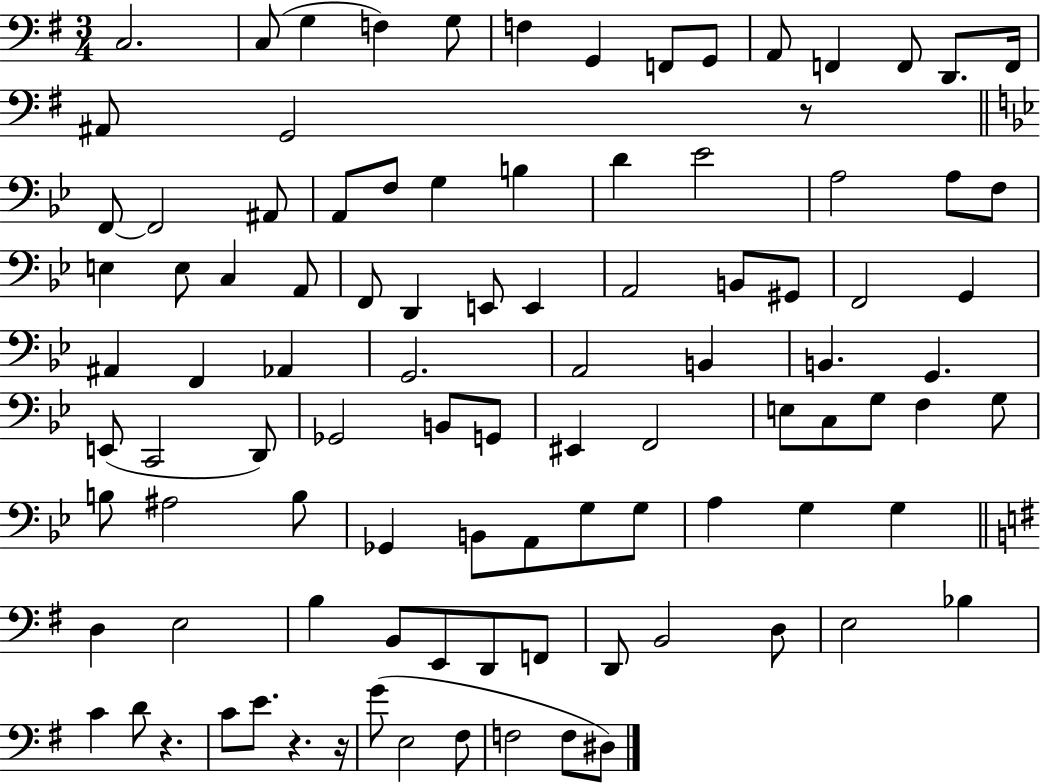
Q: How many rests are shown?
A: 4